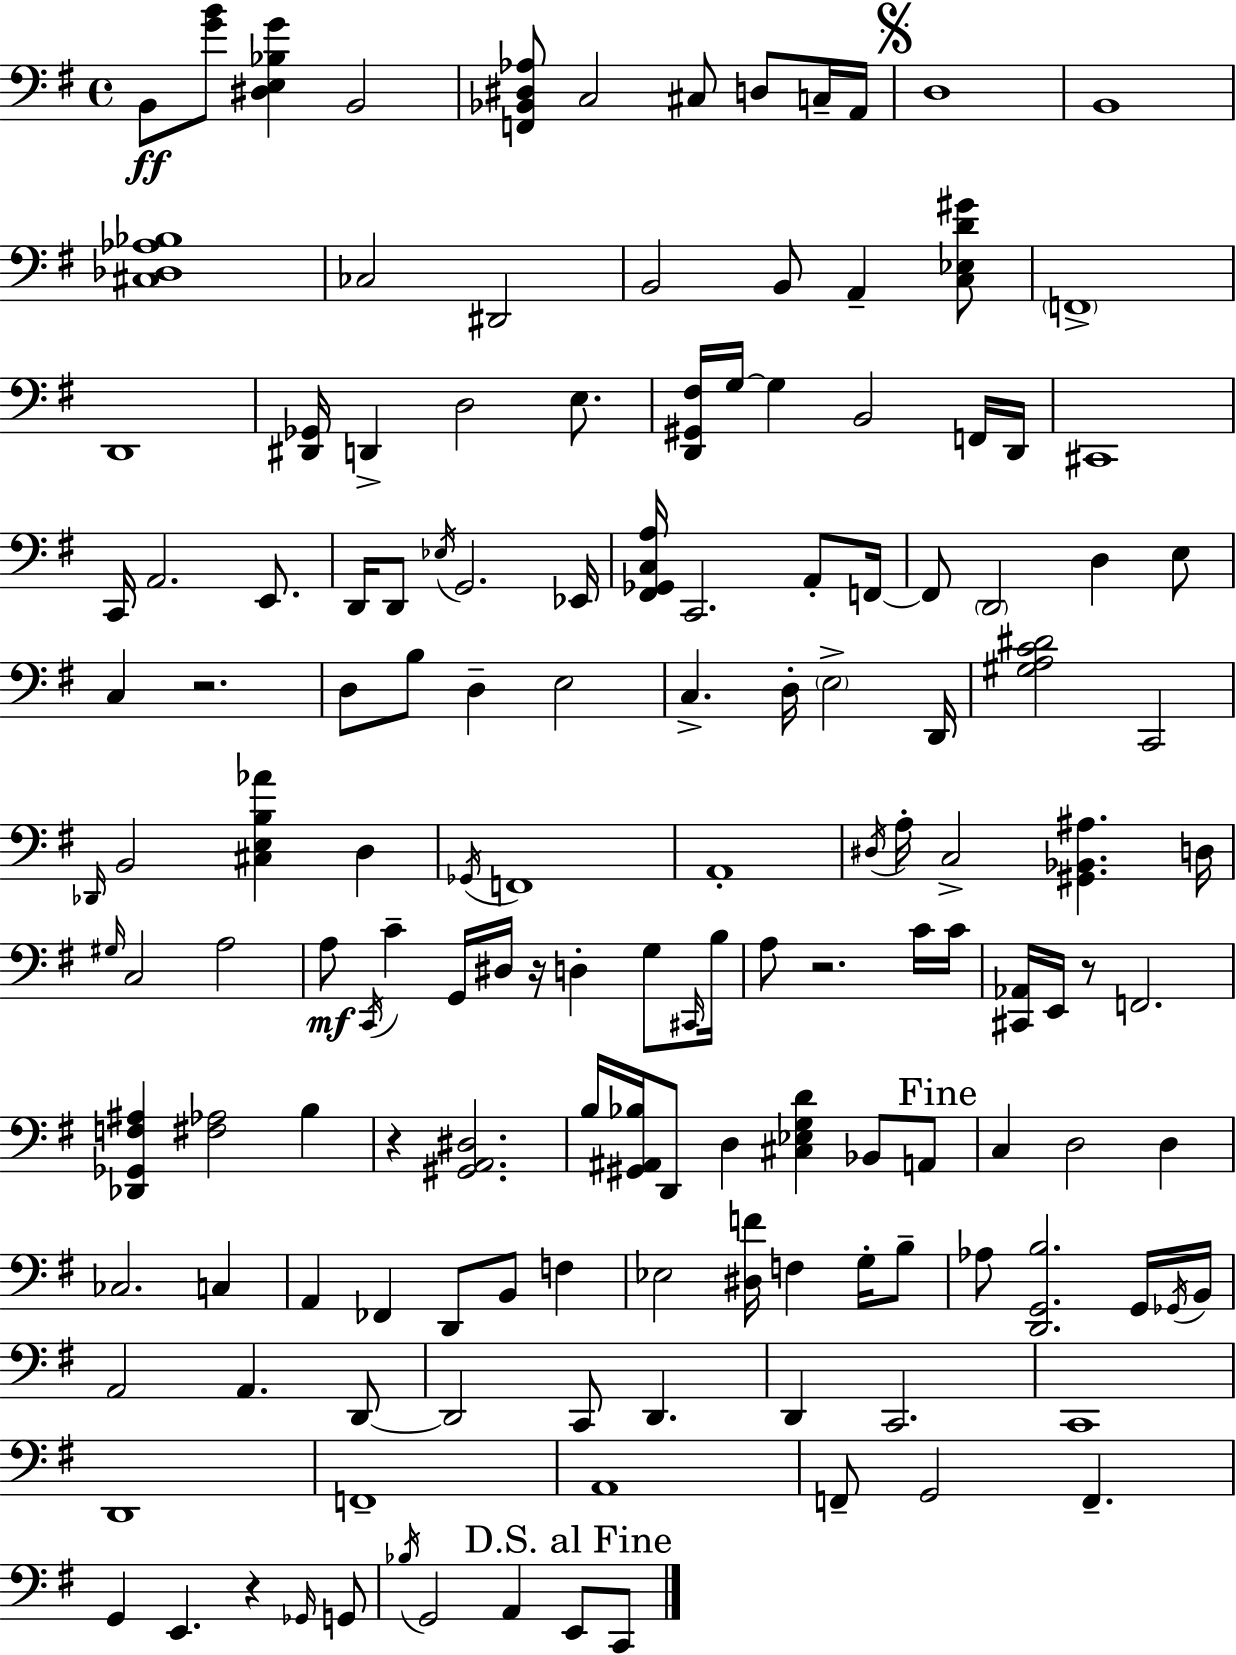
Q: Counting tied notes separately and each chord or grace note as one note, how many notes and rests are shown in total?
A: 150